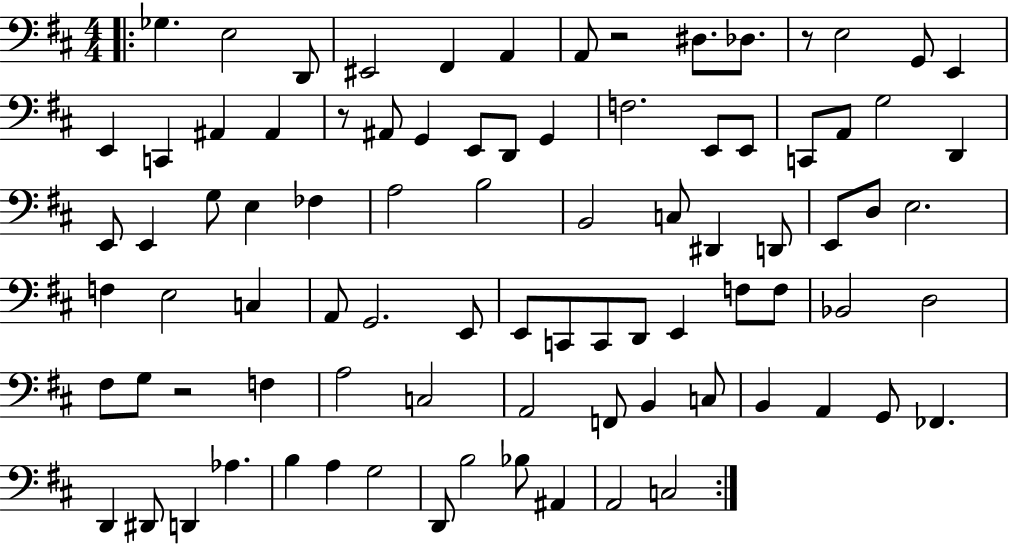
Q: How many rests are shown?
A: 4